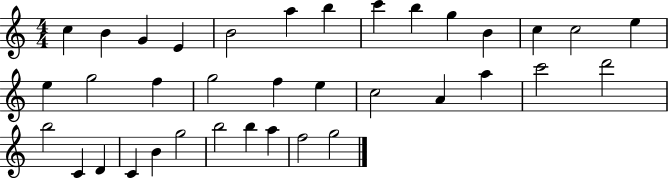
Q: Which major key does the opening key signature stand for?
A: C major